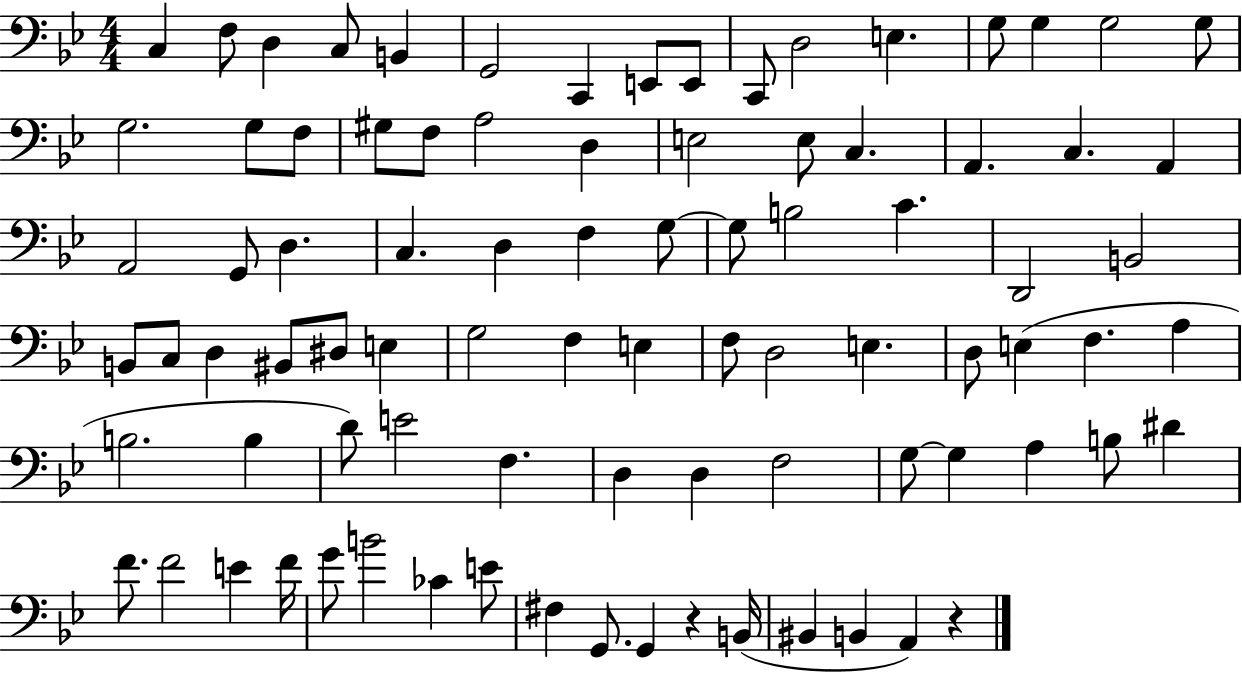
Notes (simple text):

C3/q F3/e D3/q C3/e B2/q G2/h C2/q E2/e E2/e C2/e D3/h E3/q. G3/e G3/q G3/h G3/e G3/h. G3/e F3/e G#3/e F3/e A3/h D3/q E3/h E3/e C3/q. A2/q. C3/q. A2/q A2/h G2/e D3/q. C3/q. D3/q F3/q G3/e G3/e B3/h C4/q. D2/h B2/h B2/e C3/e D3/q B#2/e D#3/e E3/q G3/h F3/q E3/q F3/e D3/h E3/q. D3/e E3/q F3/q. A3/q B3/h. B3/q D4/e E4/h F3/q. D3/q D3/q F3/h G3/e G3/q A3/q B3/e D#4/q F4/e. F4/h E4/q F4/s G4/e B4/h Cb4/q E4/e F#3/q G2/e. G2/q R/q B2/s B#2/q B2/q A2/q R/q